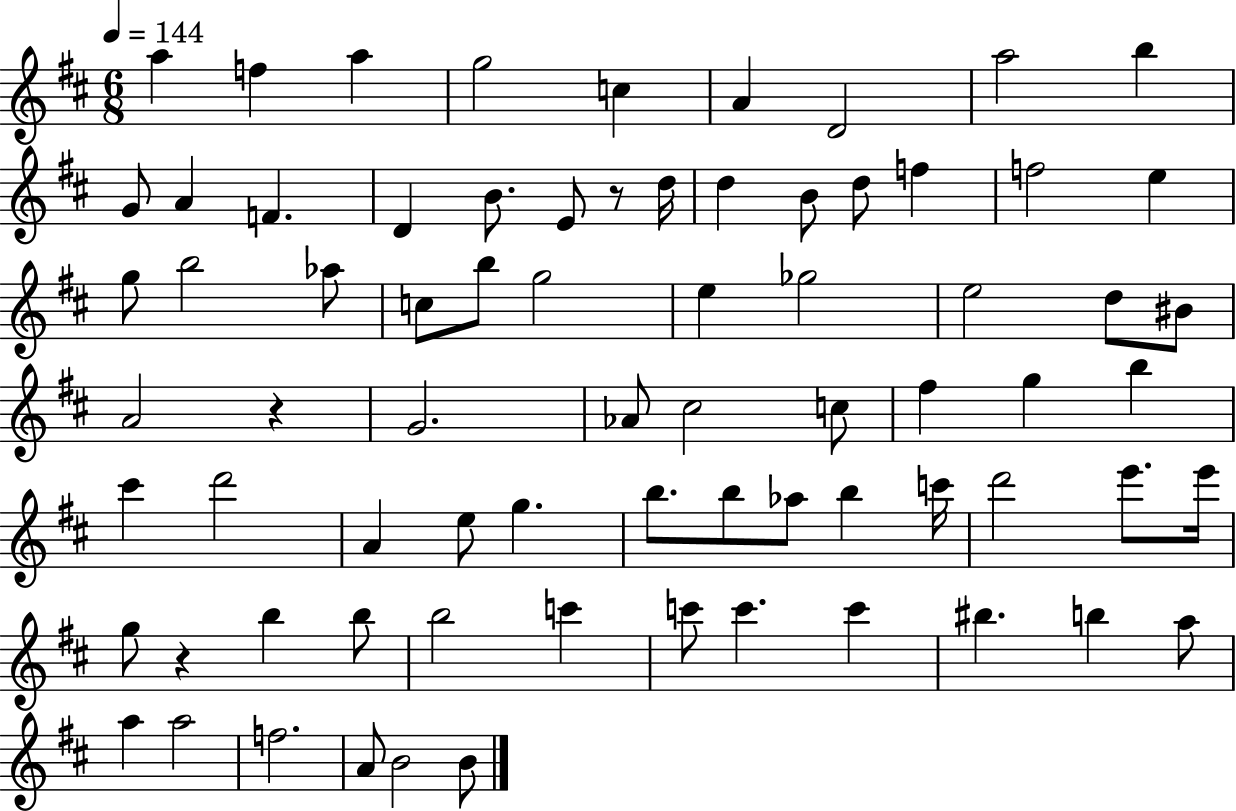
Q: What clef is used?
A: treble